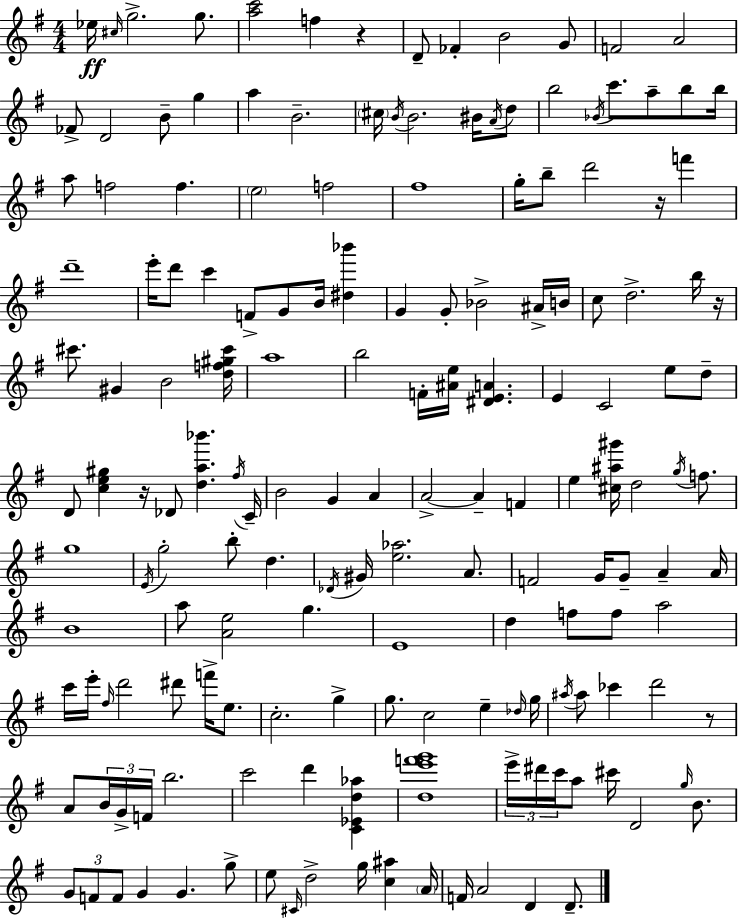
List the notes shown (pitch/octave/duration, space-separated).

Eb5/s {C#5/s} G5/h. G5/e. [A5,C6]/h F5/q R/q D4/e Fb4/q B4/h G4/e F4/h A4/h Fb4/e D4/h B4/e G5/q A5/q B4/h. C#5/s {B4/s} B4/h. B#4/s {A4/s} D5/e B5/h {Bb4/s} C6/e. A5/e B5/e B5/s A5/e F5/h F5/q. E5/h F5/h F#5/w G5/s B5/e D6/h R/s F6/q D6/w E6/s D6/e C6/q F4/e G4/e B4/s [D#5,Bb6]/q G4/q G4/e Bb4/h A#4/s B4/s C5/e D5/h. B5/s R/s C#6/e. G#4/q B4/h [D5,F5,G#5,C#6]/s A5/w B5/h F4/s [A#4,E5]/s [D#4,E4,A4]/q. E4/q C4/h E5/e D5/e D4/e [C5,E5,G#5]/q R/s Db4/e [D5,A5,Bb6]/q. {F#5/s} C4/s B4/h G4/q A4/q A4/h A4/q F4/q E5/q [C#5,A#5,G#6]/s D5/h {G5/s} F5/e. G5/w {E4/s} G5/h B5/e D5/q. {Db4/s} G#4/s [E5,Ab5]/h. A4/e. F4/h G4/s G4/e A4/q A4/s B4/w A5/e [A4,E5]/h G5/q. E4/w D5/q F5/e F5/e A5/h C6/s E6/s {F#5/s} D6/h D#6/e F6/s E5/e. C5/h. G5/q G5/e. C5/h E5/q {Db5/s} G5/s {A#5/s} A#5/e Cb6/q D6/h R/e A4/e 3(B4/s G4/s F4/s) B5/h. C6/h D6/q [C4,Eb4,D5,Ab5]/q [D5,E6,F6,G6]/w 3(E6/s D#6/s C6/s) A5/e C#6/s D4/h {G5/s} B4/e. 3(G4/e F4/e F4/e) G4/q G4/q. G5/e E5/e {C#4/s} D5/h G5/s [C5,A#5]/q A4/s F4/s A4/h D4/q D4/e.